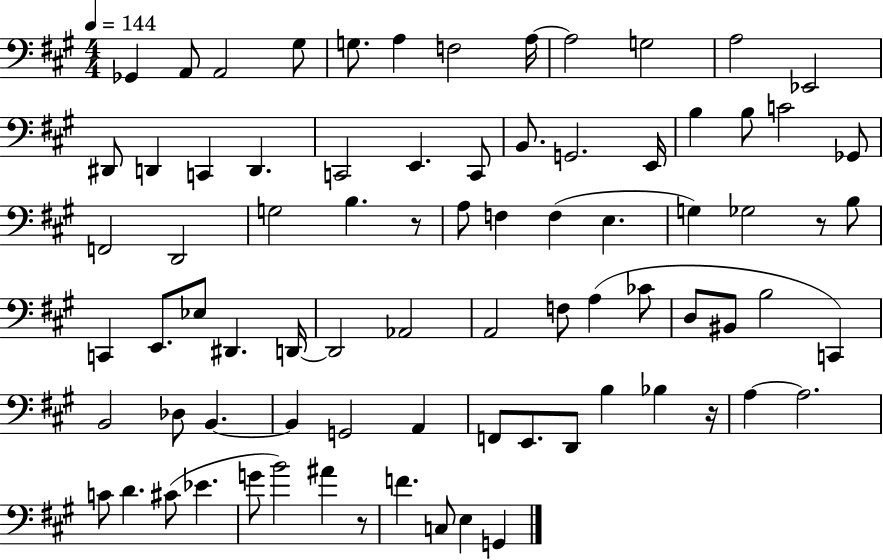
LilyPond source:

{
  \clef bass
  \numericTimeSignature
  \time 4/4
  \key a \major
  \tempo 4 = 144
  ges,4 a,8 a,2 gis8 | g8. a4 f2 a16~ | a2 g2 | a2 ees,2 | \break dis,8 d,4 c,4 d,4. | c,2 e,4. c,8 | b,8. g,2. e,16 | b4 b8 c'2 ges,8 | \break f,2 d,2 | g2 b4. r8 | a8 f4 f4( e4. | g4) ges2 r8 b8 | \break c,4 e,8. ees8 dis,4. d,16~ | d,2 aes,2 | a,2 f8 a4( ces'8 | d8 bis,8 b2 c,4) | \break b,2 des8 b,4.~ | b,4 g,2 a,4 | f,8 e,8. d,8 b4 bes4 r16 | a4~ a2. | \break c'8 d'4. cis'8( ees'4. | g'8 b'2) ais'4 r8 | f'4. c8 e4 g,4 | \bar "|."
}